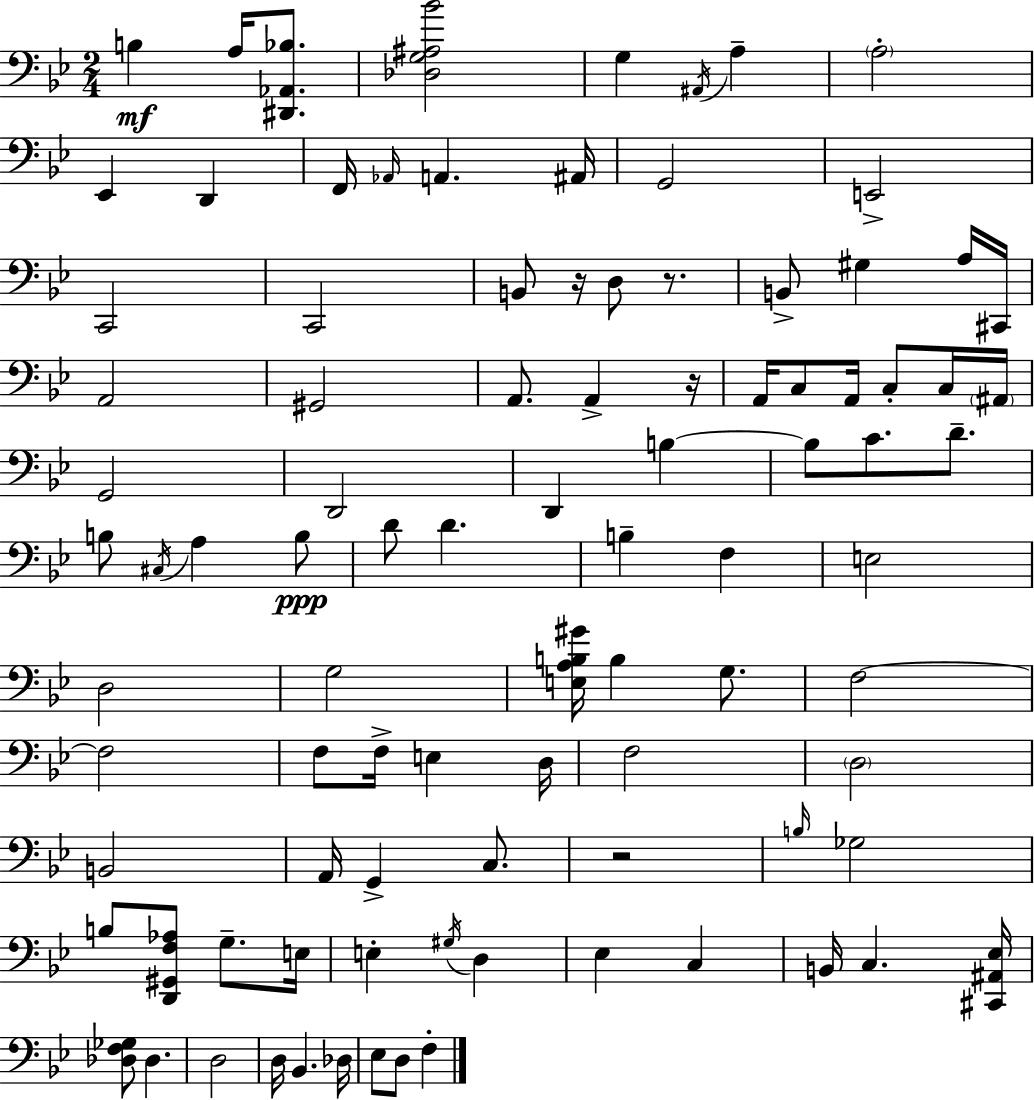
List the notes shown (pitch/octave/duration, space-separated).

B3/q A3/s [D#2,Ab2,Bb3]/e. [Db3,G3,A#3,Bb4]/h G3/q {A#2/s} A3/q A3/h Eb2/q D2/q F2/s {Ab2/s} A2/q. A#2/s G2/h E2/h C2/h C2/h B2/e R/s D3/e R/e. B2/e G#3/q A3/s C#2/s A2/h G#2/h A2/e. A2/q R/s A2/s C3/e A2/s C3/e C3/s A#2/s G2/h D2/h D2/q B3/q B3/e C4/e. D4/e. B3/e {C#3/s} A3/q B3/e D4/e D4/q. B3/q F3/q E3/h D3/h G3/h [E3,A3,B3,G#4]/s B3/q G3/e. F3/h F3/h F3/e F3/s E3/q D3/s F3/h D3/h B2/h A2/s G2/q C3/e. R/h {B3/s} Gb3/h B3/e [D2,G#2,F3,Ab3]/e G3/e. E3/s E3/q {G#3/s} D3/q Eb3/q C3/q B2/s C3/q. [C#2,A#2,Eb3]/s [Db3,F3,Gb3]/e Db3/q. D3/h D3/s Bb2/q. Db3/s Eb3/e D3/e F3/q